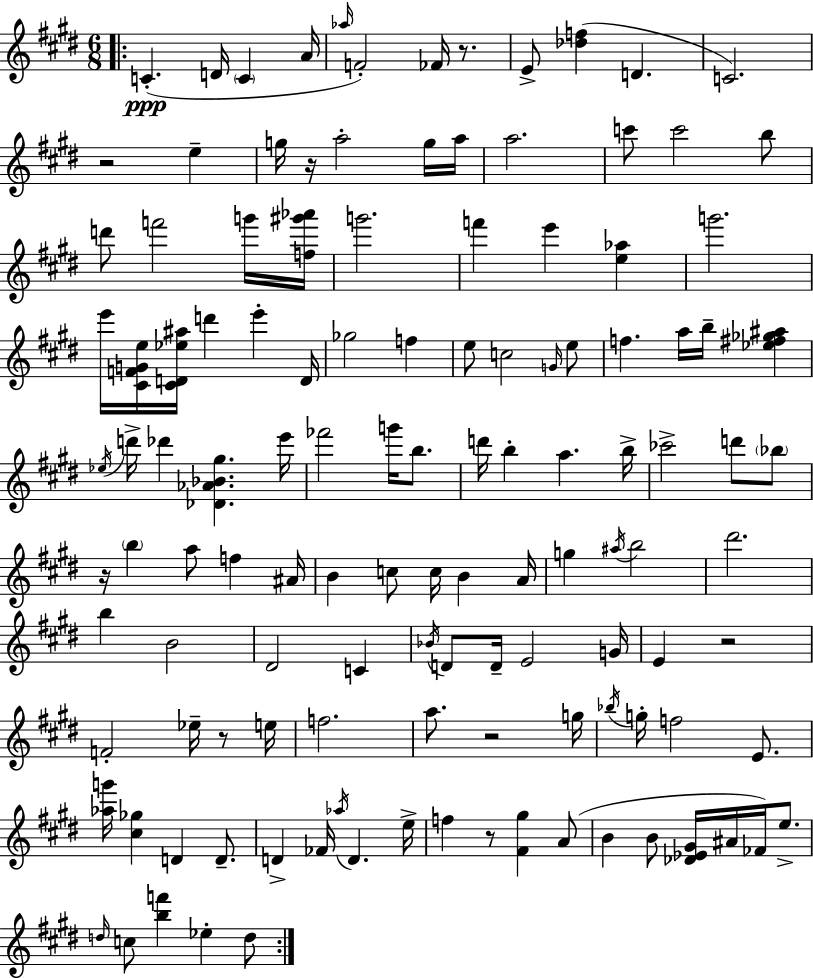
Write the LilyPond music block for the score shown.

{
  \clef treble
  \numericTimeSignature
  \time 6/8
  \key e \major
  \repeat volta 2 { \bar ".|:" c'4.-.(\ppp d'16 \parenthesize c'4 a'16 | \grace { aes''16 } f'2-.) fes'16 r8. | e'8-> <des'' f''>4( d'4. | c'2.) | \break r2 e''4-- | g''16 r16 a''2-. g''16 a''16 | a''2. | c'''8 c'''2 b''8 | \break d'''8 f'''2 g'''16 <f'' gis''' aes'''>16 | g'''2. | f'''4 e'''4 <e'' aes''>4 | g'''2. | \break e'''16 <cis' f' g' e''>16 <cis' d' ees'' ais''>16 d'''4 e'''4-. d'16 | ges''2 f''4 | e''8 c''2 \grace { g'16 } e''8 | f''4. a''16 b''16-- <ees'' fis'' ges'' ais''>4 | \break \acciaccatura { ees''16 } d'''16-> des'''4 <des' aes' bes' gis''>4. e'''16 | fes'''2 g'''16 b''8. | d'''16 b''4-. a''4. b''16-> | ces'''2-> d'''8 \parenthesize bes''8 | \break r16 \parenthesize b''4 a''8 f''4 ais'16 | b'4 c''8 c''16 b'4 a'16 | g''4 \acciaccatura { ais''16 } b''2 | dis'''2. | \break b''4 b'2 | dis'2 c'4 | \acciaccatura { bes'16 } d'8 d'16-- e'2 g'16 | e'4 r2 | \break f'2-. ees''16-- r8 e''16 | f''2. | a''8. r2 g''16 | \acciaccatura { bes''16 } g''16-. f''2 e'8. | \break <aes'' g'''>16 <cis'' ges''>4 d'4 d'8.-- | d'4-> fes'16 \acciaccatura { aes''16 } d'4. e''16-> | f''4 r8 <fis' gis''>4 a'8( | b'4 b'8 <des' ees' gis'>16 ais'16 fes'16) e''8.-> | \break \grace { d''16 } c''8 <b'' f'''>4 ees''4-. d''8 | }
}